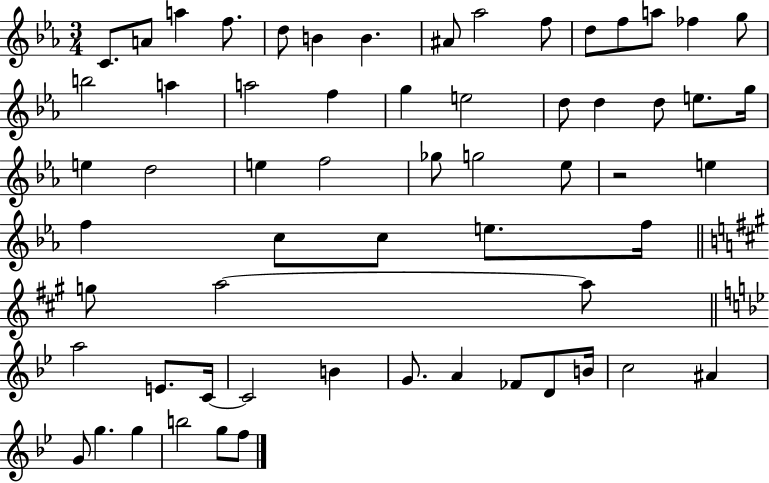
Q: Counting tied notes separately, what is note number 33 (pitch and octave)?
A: Eb5